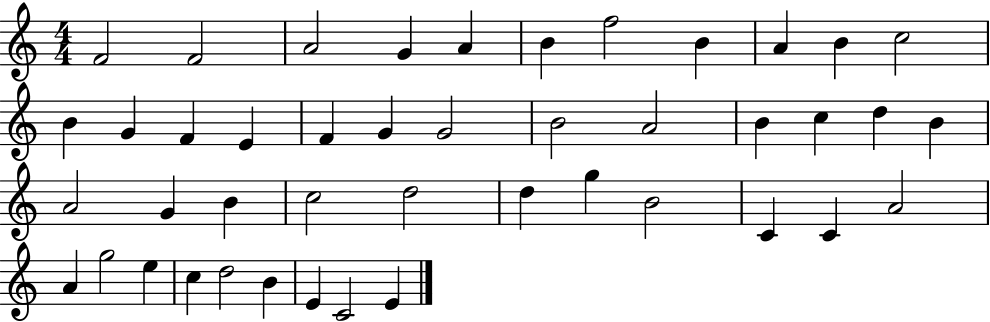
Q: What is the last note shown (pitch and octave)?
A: E4